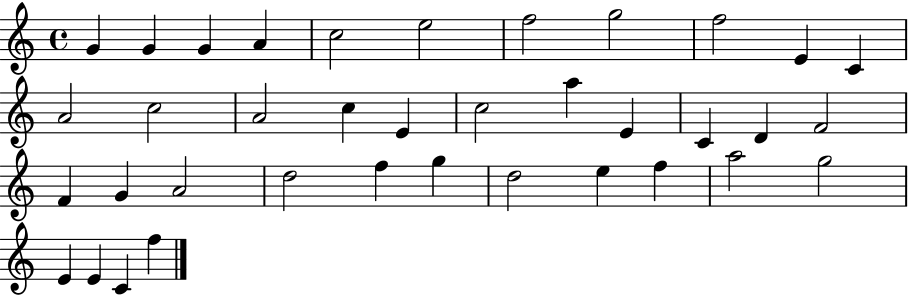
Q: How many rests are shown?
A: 0